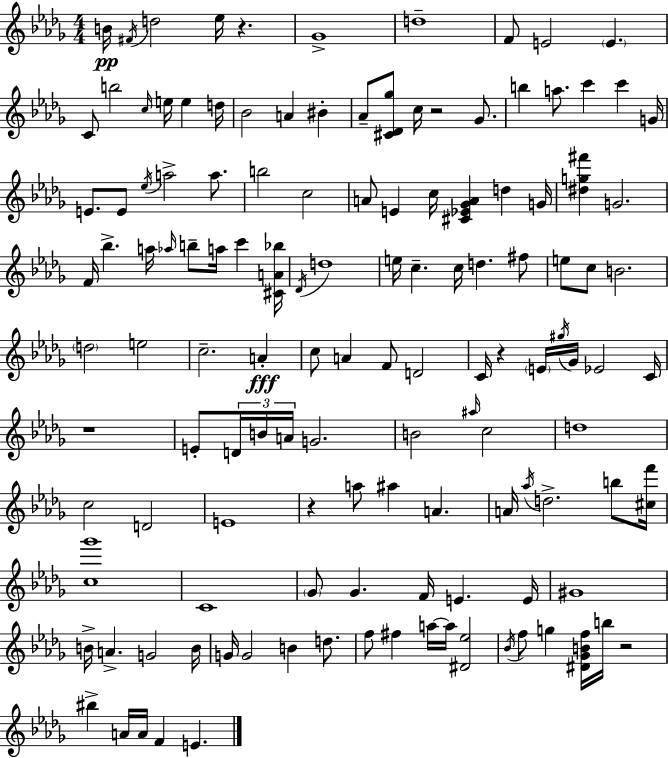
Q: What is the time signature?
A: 4/4